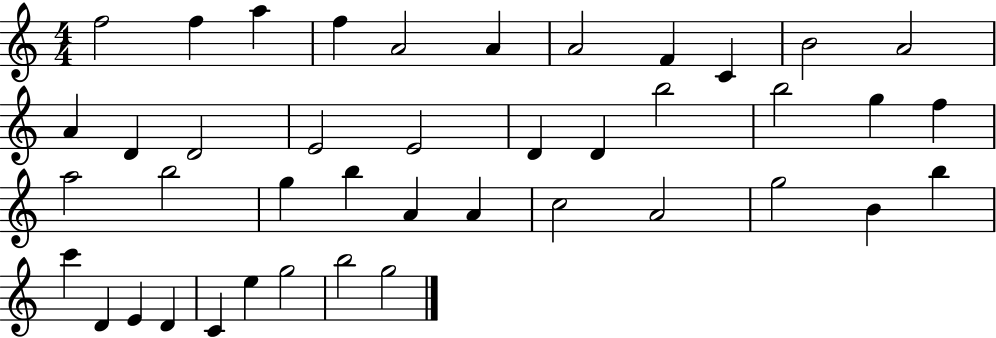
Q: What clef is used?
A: treble